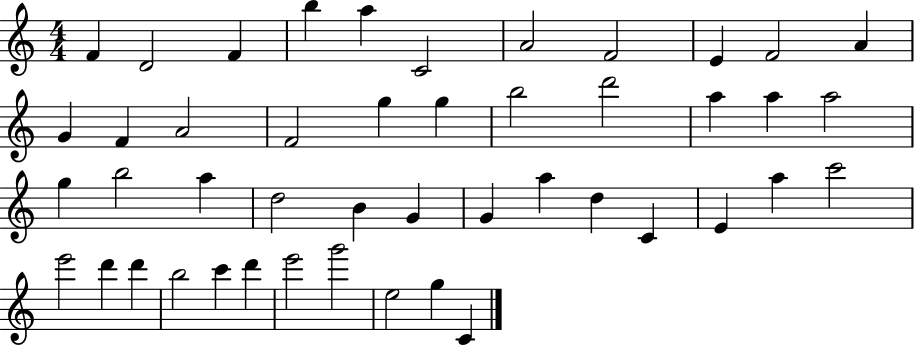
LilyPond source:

{
  \clef treble
  \numericTimeSignature
  \time 4/4
  \key c \major
  f'4 d'2 f'4 | b''4 a''4 c'2 | a'2 f'2 | e'4 f'2 a'4 | \break g'4 f'4 a'2 | f'2 g''4 g''4 | b''2 d'''2 | a''4 a''4 a''2 | \break g''4 b''2 a''4 | d''2 b'4 g'4 | g'4 a''4 d''4 c'4 | e'4 a''4 c'''2 | \break e'''2 d'''4 d'''4 | b''2 c'''4 d'''4 | e'''2 g'''2 | e''2 g''4 c'4 | \break \bar "|."
}